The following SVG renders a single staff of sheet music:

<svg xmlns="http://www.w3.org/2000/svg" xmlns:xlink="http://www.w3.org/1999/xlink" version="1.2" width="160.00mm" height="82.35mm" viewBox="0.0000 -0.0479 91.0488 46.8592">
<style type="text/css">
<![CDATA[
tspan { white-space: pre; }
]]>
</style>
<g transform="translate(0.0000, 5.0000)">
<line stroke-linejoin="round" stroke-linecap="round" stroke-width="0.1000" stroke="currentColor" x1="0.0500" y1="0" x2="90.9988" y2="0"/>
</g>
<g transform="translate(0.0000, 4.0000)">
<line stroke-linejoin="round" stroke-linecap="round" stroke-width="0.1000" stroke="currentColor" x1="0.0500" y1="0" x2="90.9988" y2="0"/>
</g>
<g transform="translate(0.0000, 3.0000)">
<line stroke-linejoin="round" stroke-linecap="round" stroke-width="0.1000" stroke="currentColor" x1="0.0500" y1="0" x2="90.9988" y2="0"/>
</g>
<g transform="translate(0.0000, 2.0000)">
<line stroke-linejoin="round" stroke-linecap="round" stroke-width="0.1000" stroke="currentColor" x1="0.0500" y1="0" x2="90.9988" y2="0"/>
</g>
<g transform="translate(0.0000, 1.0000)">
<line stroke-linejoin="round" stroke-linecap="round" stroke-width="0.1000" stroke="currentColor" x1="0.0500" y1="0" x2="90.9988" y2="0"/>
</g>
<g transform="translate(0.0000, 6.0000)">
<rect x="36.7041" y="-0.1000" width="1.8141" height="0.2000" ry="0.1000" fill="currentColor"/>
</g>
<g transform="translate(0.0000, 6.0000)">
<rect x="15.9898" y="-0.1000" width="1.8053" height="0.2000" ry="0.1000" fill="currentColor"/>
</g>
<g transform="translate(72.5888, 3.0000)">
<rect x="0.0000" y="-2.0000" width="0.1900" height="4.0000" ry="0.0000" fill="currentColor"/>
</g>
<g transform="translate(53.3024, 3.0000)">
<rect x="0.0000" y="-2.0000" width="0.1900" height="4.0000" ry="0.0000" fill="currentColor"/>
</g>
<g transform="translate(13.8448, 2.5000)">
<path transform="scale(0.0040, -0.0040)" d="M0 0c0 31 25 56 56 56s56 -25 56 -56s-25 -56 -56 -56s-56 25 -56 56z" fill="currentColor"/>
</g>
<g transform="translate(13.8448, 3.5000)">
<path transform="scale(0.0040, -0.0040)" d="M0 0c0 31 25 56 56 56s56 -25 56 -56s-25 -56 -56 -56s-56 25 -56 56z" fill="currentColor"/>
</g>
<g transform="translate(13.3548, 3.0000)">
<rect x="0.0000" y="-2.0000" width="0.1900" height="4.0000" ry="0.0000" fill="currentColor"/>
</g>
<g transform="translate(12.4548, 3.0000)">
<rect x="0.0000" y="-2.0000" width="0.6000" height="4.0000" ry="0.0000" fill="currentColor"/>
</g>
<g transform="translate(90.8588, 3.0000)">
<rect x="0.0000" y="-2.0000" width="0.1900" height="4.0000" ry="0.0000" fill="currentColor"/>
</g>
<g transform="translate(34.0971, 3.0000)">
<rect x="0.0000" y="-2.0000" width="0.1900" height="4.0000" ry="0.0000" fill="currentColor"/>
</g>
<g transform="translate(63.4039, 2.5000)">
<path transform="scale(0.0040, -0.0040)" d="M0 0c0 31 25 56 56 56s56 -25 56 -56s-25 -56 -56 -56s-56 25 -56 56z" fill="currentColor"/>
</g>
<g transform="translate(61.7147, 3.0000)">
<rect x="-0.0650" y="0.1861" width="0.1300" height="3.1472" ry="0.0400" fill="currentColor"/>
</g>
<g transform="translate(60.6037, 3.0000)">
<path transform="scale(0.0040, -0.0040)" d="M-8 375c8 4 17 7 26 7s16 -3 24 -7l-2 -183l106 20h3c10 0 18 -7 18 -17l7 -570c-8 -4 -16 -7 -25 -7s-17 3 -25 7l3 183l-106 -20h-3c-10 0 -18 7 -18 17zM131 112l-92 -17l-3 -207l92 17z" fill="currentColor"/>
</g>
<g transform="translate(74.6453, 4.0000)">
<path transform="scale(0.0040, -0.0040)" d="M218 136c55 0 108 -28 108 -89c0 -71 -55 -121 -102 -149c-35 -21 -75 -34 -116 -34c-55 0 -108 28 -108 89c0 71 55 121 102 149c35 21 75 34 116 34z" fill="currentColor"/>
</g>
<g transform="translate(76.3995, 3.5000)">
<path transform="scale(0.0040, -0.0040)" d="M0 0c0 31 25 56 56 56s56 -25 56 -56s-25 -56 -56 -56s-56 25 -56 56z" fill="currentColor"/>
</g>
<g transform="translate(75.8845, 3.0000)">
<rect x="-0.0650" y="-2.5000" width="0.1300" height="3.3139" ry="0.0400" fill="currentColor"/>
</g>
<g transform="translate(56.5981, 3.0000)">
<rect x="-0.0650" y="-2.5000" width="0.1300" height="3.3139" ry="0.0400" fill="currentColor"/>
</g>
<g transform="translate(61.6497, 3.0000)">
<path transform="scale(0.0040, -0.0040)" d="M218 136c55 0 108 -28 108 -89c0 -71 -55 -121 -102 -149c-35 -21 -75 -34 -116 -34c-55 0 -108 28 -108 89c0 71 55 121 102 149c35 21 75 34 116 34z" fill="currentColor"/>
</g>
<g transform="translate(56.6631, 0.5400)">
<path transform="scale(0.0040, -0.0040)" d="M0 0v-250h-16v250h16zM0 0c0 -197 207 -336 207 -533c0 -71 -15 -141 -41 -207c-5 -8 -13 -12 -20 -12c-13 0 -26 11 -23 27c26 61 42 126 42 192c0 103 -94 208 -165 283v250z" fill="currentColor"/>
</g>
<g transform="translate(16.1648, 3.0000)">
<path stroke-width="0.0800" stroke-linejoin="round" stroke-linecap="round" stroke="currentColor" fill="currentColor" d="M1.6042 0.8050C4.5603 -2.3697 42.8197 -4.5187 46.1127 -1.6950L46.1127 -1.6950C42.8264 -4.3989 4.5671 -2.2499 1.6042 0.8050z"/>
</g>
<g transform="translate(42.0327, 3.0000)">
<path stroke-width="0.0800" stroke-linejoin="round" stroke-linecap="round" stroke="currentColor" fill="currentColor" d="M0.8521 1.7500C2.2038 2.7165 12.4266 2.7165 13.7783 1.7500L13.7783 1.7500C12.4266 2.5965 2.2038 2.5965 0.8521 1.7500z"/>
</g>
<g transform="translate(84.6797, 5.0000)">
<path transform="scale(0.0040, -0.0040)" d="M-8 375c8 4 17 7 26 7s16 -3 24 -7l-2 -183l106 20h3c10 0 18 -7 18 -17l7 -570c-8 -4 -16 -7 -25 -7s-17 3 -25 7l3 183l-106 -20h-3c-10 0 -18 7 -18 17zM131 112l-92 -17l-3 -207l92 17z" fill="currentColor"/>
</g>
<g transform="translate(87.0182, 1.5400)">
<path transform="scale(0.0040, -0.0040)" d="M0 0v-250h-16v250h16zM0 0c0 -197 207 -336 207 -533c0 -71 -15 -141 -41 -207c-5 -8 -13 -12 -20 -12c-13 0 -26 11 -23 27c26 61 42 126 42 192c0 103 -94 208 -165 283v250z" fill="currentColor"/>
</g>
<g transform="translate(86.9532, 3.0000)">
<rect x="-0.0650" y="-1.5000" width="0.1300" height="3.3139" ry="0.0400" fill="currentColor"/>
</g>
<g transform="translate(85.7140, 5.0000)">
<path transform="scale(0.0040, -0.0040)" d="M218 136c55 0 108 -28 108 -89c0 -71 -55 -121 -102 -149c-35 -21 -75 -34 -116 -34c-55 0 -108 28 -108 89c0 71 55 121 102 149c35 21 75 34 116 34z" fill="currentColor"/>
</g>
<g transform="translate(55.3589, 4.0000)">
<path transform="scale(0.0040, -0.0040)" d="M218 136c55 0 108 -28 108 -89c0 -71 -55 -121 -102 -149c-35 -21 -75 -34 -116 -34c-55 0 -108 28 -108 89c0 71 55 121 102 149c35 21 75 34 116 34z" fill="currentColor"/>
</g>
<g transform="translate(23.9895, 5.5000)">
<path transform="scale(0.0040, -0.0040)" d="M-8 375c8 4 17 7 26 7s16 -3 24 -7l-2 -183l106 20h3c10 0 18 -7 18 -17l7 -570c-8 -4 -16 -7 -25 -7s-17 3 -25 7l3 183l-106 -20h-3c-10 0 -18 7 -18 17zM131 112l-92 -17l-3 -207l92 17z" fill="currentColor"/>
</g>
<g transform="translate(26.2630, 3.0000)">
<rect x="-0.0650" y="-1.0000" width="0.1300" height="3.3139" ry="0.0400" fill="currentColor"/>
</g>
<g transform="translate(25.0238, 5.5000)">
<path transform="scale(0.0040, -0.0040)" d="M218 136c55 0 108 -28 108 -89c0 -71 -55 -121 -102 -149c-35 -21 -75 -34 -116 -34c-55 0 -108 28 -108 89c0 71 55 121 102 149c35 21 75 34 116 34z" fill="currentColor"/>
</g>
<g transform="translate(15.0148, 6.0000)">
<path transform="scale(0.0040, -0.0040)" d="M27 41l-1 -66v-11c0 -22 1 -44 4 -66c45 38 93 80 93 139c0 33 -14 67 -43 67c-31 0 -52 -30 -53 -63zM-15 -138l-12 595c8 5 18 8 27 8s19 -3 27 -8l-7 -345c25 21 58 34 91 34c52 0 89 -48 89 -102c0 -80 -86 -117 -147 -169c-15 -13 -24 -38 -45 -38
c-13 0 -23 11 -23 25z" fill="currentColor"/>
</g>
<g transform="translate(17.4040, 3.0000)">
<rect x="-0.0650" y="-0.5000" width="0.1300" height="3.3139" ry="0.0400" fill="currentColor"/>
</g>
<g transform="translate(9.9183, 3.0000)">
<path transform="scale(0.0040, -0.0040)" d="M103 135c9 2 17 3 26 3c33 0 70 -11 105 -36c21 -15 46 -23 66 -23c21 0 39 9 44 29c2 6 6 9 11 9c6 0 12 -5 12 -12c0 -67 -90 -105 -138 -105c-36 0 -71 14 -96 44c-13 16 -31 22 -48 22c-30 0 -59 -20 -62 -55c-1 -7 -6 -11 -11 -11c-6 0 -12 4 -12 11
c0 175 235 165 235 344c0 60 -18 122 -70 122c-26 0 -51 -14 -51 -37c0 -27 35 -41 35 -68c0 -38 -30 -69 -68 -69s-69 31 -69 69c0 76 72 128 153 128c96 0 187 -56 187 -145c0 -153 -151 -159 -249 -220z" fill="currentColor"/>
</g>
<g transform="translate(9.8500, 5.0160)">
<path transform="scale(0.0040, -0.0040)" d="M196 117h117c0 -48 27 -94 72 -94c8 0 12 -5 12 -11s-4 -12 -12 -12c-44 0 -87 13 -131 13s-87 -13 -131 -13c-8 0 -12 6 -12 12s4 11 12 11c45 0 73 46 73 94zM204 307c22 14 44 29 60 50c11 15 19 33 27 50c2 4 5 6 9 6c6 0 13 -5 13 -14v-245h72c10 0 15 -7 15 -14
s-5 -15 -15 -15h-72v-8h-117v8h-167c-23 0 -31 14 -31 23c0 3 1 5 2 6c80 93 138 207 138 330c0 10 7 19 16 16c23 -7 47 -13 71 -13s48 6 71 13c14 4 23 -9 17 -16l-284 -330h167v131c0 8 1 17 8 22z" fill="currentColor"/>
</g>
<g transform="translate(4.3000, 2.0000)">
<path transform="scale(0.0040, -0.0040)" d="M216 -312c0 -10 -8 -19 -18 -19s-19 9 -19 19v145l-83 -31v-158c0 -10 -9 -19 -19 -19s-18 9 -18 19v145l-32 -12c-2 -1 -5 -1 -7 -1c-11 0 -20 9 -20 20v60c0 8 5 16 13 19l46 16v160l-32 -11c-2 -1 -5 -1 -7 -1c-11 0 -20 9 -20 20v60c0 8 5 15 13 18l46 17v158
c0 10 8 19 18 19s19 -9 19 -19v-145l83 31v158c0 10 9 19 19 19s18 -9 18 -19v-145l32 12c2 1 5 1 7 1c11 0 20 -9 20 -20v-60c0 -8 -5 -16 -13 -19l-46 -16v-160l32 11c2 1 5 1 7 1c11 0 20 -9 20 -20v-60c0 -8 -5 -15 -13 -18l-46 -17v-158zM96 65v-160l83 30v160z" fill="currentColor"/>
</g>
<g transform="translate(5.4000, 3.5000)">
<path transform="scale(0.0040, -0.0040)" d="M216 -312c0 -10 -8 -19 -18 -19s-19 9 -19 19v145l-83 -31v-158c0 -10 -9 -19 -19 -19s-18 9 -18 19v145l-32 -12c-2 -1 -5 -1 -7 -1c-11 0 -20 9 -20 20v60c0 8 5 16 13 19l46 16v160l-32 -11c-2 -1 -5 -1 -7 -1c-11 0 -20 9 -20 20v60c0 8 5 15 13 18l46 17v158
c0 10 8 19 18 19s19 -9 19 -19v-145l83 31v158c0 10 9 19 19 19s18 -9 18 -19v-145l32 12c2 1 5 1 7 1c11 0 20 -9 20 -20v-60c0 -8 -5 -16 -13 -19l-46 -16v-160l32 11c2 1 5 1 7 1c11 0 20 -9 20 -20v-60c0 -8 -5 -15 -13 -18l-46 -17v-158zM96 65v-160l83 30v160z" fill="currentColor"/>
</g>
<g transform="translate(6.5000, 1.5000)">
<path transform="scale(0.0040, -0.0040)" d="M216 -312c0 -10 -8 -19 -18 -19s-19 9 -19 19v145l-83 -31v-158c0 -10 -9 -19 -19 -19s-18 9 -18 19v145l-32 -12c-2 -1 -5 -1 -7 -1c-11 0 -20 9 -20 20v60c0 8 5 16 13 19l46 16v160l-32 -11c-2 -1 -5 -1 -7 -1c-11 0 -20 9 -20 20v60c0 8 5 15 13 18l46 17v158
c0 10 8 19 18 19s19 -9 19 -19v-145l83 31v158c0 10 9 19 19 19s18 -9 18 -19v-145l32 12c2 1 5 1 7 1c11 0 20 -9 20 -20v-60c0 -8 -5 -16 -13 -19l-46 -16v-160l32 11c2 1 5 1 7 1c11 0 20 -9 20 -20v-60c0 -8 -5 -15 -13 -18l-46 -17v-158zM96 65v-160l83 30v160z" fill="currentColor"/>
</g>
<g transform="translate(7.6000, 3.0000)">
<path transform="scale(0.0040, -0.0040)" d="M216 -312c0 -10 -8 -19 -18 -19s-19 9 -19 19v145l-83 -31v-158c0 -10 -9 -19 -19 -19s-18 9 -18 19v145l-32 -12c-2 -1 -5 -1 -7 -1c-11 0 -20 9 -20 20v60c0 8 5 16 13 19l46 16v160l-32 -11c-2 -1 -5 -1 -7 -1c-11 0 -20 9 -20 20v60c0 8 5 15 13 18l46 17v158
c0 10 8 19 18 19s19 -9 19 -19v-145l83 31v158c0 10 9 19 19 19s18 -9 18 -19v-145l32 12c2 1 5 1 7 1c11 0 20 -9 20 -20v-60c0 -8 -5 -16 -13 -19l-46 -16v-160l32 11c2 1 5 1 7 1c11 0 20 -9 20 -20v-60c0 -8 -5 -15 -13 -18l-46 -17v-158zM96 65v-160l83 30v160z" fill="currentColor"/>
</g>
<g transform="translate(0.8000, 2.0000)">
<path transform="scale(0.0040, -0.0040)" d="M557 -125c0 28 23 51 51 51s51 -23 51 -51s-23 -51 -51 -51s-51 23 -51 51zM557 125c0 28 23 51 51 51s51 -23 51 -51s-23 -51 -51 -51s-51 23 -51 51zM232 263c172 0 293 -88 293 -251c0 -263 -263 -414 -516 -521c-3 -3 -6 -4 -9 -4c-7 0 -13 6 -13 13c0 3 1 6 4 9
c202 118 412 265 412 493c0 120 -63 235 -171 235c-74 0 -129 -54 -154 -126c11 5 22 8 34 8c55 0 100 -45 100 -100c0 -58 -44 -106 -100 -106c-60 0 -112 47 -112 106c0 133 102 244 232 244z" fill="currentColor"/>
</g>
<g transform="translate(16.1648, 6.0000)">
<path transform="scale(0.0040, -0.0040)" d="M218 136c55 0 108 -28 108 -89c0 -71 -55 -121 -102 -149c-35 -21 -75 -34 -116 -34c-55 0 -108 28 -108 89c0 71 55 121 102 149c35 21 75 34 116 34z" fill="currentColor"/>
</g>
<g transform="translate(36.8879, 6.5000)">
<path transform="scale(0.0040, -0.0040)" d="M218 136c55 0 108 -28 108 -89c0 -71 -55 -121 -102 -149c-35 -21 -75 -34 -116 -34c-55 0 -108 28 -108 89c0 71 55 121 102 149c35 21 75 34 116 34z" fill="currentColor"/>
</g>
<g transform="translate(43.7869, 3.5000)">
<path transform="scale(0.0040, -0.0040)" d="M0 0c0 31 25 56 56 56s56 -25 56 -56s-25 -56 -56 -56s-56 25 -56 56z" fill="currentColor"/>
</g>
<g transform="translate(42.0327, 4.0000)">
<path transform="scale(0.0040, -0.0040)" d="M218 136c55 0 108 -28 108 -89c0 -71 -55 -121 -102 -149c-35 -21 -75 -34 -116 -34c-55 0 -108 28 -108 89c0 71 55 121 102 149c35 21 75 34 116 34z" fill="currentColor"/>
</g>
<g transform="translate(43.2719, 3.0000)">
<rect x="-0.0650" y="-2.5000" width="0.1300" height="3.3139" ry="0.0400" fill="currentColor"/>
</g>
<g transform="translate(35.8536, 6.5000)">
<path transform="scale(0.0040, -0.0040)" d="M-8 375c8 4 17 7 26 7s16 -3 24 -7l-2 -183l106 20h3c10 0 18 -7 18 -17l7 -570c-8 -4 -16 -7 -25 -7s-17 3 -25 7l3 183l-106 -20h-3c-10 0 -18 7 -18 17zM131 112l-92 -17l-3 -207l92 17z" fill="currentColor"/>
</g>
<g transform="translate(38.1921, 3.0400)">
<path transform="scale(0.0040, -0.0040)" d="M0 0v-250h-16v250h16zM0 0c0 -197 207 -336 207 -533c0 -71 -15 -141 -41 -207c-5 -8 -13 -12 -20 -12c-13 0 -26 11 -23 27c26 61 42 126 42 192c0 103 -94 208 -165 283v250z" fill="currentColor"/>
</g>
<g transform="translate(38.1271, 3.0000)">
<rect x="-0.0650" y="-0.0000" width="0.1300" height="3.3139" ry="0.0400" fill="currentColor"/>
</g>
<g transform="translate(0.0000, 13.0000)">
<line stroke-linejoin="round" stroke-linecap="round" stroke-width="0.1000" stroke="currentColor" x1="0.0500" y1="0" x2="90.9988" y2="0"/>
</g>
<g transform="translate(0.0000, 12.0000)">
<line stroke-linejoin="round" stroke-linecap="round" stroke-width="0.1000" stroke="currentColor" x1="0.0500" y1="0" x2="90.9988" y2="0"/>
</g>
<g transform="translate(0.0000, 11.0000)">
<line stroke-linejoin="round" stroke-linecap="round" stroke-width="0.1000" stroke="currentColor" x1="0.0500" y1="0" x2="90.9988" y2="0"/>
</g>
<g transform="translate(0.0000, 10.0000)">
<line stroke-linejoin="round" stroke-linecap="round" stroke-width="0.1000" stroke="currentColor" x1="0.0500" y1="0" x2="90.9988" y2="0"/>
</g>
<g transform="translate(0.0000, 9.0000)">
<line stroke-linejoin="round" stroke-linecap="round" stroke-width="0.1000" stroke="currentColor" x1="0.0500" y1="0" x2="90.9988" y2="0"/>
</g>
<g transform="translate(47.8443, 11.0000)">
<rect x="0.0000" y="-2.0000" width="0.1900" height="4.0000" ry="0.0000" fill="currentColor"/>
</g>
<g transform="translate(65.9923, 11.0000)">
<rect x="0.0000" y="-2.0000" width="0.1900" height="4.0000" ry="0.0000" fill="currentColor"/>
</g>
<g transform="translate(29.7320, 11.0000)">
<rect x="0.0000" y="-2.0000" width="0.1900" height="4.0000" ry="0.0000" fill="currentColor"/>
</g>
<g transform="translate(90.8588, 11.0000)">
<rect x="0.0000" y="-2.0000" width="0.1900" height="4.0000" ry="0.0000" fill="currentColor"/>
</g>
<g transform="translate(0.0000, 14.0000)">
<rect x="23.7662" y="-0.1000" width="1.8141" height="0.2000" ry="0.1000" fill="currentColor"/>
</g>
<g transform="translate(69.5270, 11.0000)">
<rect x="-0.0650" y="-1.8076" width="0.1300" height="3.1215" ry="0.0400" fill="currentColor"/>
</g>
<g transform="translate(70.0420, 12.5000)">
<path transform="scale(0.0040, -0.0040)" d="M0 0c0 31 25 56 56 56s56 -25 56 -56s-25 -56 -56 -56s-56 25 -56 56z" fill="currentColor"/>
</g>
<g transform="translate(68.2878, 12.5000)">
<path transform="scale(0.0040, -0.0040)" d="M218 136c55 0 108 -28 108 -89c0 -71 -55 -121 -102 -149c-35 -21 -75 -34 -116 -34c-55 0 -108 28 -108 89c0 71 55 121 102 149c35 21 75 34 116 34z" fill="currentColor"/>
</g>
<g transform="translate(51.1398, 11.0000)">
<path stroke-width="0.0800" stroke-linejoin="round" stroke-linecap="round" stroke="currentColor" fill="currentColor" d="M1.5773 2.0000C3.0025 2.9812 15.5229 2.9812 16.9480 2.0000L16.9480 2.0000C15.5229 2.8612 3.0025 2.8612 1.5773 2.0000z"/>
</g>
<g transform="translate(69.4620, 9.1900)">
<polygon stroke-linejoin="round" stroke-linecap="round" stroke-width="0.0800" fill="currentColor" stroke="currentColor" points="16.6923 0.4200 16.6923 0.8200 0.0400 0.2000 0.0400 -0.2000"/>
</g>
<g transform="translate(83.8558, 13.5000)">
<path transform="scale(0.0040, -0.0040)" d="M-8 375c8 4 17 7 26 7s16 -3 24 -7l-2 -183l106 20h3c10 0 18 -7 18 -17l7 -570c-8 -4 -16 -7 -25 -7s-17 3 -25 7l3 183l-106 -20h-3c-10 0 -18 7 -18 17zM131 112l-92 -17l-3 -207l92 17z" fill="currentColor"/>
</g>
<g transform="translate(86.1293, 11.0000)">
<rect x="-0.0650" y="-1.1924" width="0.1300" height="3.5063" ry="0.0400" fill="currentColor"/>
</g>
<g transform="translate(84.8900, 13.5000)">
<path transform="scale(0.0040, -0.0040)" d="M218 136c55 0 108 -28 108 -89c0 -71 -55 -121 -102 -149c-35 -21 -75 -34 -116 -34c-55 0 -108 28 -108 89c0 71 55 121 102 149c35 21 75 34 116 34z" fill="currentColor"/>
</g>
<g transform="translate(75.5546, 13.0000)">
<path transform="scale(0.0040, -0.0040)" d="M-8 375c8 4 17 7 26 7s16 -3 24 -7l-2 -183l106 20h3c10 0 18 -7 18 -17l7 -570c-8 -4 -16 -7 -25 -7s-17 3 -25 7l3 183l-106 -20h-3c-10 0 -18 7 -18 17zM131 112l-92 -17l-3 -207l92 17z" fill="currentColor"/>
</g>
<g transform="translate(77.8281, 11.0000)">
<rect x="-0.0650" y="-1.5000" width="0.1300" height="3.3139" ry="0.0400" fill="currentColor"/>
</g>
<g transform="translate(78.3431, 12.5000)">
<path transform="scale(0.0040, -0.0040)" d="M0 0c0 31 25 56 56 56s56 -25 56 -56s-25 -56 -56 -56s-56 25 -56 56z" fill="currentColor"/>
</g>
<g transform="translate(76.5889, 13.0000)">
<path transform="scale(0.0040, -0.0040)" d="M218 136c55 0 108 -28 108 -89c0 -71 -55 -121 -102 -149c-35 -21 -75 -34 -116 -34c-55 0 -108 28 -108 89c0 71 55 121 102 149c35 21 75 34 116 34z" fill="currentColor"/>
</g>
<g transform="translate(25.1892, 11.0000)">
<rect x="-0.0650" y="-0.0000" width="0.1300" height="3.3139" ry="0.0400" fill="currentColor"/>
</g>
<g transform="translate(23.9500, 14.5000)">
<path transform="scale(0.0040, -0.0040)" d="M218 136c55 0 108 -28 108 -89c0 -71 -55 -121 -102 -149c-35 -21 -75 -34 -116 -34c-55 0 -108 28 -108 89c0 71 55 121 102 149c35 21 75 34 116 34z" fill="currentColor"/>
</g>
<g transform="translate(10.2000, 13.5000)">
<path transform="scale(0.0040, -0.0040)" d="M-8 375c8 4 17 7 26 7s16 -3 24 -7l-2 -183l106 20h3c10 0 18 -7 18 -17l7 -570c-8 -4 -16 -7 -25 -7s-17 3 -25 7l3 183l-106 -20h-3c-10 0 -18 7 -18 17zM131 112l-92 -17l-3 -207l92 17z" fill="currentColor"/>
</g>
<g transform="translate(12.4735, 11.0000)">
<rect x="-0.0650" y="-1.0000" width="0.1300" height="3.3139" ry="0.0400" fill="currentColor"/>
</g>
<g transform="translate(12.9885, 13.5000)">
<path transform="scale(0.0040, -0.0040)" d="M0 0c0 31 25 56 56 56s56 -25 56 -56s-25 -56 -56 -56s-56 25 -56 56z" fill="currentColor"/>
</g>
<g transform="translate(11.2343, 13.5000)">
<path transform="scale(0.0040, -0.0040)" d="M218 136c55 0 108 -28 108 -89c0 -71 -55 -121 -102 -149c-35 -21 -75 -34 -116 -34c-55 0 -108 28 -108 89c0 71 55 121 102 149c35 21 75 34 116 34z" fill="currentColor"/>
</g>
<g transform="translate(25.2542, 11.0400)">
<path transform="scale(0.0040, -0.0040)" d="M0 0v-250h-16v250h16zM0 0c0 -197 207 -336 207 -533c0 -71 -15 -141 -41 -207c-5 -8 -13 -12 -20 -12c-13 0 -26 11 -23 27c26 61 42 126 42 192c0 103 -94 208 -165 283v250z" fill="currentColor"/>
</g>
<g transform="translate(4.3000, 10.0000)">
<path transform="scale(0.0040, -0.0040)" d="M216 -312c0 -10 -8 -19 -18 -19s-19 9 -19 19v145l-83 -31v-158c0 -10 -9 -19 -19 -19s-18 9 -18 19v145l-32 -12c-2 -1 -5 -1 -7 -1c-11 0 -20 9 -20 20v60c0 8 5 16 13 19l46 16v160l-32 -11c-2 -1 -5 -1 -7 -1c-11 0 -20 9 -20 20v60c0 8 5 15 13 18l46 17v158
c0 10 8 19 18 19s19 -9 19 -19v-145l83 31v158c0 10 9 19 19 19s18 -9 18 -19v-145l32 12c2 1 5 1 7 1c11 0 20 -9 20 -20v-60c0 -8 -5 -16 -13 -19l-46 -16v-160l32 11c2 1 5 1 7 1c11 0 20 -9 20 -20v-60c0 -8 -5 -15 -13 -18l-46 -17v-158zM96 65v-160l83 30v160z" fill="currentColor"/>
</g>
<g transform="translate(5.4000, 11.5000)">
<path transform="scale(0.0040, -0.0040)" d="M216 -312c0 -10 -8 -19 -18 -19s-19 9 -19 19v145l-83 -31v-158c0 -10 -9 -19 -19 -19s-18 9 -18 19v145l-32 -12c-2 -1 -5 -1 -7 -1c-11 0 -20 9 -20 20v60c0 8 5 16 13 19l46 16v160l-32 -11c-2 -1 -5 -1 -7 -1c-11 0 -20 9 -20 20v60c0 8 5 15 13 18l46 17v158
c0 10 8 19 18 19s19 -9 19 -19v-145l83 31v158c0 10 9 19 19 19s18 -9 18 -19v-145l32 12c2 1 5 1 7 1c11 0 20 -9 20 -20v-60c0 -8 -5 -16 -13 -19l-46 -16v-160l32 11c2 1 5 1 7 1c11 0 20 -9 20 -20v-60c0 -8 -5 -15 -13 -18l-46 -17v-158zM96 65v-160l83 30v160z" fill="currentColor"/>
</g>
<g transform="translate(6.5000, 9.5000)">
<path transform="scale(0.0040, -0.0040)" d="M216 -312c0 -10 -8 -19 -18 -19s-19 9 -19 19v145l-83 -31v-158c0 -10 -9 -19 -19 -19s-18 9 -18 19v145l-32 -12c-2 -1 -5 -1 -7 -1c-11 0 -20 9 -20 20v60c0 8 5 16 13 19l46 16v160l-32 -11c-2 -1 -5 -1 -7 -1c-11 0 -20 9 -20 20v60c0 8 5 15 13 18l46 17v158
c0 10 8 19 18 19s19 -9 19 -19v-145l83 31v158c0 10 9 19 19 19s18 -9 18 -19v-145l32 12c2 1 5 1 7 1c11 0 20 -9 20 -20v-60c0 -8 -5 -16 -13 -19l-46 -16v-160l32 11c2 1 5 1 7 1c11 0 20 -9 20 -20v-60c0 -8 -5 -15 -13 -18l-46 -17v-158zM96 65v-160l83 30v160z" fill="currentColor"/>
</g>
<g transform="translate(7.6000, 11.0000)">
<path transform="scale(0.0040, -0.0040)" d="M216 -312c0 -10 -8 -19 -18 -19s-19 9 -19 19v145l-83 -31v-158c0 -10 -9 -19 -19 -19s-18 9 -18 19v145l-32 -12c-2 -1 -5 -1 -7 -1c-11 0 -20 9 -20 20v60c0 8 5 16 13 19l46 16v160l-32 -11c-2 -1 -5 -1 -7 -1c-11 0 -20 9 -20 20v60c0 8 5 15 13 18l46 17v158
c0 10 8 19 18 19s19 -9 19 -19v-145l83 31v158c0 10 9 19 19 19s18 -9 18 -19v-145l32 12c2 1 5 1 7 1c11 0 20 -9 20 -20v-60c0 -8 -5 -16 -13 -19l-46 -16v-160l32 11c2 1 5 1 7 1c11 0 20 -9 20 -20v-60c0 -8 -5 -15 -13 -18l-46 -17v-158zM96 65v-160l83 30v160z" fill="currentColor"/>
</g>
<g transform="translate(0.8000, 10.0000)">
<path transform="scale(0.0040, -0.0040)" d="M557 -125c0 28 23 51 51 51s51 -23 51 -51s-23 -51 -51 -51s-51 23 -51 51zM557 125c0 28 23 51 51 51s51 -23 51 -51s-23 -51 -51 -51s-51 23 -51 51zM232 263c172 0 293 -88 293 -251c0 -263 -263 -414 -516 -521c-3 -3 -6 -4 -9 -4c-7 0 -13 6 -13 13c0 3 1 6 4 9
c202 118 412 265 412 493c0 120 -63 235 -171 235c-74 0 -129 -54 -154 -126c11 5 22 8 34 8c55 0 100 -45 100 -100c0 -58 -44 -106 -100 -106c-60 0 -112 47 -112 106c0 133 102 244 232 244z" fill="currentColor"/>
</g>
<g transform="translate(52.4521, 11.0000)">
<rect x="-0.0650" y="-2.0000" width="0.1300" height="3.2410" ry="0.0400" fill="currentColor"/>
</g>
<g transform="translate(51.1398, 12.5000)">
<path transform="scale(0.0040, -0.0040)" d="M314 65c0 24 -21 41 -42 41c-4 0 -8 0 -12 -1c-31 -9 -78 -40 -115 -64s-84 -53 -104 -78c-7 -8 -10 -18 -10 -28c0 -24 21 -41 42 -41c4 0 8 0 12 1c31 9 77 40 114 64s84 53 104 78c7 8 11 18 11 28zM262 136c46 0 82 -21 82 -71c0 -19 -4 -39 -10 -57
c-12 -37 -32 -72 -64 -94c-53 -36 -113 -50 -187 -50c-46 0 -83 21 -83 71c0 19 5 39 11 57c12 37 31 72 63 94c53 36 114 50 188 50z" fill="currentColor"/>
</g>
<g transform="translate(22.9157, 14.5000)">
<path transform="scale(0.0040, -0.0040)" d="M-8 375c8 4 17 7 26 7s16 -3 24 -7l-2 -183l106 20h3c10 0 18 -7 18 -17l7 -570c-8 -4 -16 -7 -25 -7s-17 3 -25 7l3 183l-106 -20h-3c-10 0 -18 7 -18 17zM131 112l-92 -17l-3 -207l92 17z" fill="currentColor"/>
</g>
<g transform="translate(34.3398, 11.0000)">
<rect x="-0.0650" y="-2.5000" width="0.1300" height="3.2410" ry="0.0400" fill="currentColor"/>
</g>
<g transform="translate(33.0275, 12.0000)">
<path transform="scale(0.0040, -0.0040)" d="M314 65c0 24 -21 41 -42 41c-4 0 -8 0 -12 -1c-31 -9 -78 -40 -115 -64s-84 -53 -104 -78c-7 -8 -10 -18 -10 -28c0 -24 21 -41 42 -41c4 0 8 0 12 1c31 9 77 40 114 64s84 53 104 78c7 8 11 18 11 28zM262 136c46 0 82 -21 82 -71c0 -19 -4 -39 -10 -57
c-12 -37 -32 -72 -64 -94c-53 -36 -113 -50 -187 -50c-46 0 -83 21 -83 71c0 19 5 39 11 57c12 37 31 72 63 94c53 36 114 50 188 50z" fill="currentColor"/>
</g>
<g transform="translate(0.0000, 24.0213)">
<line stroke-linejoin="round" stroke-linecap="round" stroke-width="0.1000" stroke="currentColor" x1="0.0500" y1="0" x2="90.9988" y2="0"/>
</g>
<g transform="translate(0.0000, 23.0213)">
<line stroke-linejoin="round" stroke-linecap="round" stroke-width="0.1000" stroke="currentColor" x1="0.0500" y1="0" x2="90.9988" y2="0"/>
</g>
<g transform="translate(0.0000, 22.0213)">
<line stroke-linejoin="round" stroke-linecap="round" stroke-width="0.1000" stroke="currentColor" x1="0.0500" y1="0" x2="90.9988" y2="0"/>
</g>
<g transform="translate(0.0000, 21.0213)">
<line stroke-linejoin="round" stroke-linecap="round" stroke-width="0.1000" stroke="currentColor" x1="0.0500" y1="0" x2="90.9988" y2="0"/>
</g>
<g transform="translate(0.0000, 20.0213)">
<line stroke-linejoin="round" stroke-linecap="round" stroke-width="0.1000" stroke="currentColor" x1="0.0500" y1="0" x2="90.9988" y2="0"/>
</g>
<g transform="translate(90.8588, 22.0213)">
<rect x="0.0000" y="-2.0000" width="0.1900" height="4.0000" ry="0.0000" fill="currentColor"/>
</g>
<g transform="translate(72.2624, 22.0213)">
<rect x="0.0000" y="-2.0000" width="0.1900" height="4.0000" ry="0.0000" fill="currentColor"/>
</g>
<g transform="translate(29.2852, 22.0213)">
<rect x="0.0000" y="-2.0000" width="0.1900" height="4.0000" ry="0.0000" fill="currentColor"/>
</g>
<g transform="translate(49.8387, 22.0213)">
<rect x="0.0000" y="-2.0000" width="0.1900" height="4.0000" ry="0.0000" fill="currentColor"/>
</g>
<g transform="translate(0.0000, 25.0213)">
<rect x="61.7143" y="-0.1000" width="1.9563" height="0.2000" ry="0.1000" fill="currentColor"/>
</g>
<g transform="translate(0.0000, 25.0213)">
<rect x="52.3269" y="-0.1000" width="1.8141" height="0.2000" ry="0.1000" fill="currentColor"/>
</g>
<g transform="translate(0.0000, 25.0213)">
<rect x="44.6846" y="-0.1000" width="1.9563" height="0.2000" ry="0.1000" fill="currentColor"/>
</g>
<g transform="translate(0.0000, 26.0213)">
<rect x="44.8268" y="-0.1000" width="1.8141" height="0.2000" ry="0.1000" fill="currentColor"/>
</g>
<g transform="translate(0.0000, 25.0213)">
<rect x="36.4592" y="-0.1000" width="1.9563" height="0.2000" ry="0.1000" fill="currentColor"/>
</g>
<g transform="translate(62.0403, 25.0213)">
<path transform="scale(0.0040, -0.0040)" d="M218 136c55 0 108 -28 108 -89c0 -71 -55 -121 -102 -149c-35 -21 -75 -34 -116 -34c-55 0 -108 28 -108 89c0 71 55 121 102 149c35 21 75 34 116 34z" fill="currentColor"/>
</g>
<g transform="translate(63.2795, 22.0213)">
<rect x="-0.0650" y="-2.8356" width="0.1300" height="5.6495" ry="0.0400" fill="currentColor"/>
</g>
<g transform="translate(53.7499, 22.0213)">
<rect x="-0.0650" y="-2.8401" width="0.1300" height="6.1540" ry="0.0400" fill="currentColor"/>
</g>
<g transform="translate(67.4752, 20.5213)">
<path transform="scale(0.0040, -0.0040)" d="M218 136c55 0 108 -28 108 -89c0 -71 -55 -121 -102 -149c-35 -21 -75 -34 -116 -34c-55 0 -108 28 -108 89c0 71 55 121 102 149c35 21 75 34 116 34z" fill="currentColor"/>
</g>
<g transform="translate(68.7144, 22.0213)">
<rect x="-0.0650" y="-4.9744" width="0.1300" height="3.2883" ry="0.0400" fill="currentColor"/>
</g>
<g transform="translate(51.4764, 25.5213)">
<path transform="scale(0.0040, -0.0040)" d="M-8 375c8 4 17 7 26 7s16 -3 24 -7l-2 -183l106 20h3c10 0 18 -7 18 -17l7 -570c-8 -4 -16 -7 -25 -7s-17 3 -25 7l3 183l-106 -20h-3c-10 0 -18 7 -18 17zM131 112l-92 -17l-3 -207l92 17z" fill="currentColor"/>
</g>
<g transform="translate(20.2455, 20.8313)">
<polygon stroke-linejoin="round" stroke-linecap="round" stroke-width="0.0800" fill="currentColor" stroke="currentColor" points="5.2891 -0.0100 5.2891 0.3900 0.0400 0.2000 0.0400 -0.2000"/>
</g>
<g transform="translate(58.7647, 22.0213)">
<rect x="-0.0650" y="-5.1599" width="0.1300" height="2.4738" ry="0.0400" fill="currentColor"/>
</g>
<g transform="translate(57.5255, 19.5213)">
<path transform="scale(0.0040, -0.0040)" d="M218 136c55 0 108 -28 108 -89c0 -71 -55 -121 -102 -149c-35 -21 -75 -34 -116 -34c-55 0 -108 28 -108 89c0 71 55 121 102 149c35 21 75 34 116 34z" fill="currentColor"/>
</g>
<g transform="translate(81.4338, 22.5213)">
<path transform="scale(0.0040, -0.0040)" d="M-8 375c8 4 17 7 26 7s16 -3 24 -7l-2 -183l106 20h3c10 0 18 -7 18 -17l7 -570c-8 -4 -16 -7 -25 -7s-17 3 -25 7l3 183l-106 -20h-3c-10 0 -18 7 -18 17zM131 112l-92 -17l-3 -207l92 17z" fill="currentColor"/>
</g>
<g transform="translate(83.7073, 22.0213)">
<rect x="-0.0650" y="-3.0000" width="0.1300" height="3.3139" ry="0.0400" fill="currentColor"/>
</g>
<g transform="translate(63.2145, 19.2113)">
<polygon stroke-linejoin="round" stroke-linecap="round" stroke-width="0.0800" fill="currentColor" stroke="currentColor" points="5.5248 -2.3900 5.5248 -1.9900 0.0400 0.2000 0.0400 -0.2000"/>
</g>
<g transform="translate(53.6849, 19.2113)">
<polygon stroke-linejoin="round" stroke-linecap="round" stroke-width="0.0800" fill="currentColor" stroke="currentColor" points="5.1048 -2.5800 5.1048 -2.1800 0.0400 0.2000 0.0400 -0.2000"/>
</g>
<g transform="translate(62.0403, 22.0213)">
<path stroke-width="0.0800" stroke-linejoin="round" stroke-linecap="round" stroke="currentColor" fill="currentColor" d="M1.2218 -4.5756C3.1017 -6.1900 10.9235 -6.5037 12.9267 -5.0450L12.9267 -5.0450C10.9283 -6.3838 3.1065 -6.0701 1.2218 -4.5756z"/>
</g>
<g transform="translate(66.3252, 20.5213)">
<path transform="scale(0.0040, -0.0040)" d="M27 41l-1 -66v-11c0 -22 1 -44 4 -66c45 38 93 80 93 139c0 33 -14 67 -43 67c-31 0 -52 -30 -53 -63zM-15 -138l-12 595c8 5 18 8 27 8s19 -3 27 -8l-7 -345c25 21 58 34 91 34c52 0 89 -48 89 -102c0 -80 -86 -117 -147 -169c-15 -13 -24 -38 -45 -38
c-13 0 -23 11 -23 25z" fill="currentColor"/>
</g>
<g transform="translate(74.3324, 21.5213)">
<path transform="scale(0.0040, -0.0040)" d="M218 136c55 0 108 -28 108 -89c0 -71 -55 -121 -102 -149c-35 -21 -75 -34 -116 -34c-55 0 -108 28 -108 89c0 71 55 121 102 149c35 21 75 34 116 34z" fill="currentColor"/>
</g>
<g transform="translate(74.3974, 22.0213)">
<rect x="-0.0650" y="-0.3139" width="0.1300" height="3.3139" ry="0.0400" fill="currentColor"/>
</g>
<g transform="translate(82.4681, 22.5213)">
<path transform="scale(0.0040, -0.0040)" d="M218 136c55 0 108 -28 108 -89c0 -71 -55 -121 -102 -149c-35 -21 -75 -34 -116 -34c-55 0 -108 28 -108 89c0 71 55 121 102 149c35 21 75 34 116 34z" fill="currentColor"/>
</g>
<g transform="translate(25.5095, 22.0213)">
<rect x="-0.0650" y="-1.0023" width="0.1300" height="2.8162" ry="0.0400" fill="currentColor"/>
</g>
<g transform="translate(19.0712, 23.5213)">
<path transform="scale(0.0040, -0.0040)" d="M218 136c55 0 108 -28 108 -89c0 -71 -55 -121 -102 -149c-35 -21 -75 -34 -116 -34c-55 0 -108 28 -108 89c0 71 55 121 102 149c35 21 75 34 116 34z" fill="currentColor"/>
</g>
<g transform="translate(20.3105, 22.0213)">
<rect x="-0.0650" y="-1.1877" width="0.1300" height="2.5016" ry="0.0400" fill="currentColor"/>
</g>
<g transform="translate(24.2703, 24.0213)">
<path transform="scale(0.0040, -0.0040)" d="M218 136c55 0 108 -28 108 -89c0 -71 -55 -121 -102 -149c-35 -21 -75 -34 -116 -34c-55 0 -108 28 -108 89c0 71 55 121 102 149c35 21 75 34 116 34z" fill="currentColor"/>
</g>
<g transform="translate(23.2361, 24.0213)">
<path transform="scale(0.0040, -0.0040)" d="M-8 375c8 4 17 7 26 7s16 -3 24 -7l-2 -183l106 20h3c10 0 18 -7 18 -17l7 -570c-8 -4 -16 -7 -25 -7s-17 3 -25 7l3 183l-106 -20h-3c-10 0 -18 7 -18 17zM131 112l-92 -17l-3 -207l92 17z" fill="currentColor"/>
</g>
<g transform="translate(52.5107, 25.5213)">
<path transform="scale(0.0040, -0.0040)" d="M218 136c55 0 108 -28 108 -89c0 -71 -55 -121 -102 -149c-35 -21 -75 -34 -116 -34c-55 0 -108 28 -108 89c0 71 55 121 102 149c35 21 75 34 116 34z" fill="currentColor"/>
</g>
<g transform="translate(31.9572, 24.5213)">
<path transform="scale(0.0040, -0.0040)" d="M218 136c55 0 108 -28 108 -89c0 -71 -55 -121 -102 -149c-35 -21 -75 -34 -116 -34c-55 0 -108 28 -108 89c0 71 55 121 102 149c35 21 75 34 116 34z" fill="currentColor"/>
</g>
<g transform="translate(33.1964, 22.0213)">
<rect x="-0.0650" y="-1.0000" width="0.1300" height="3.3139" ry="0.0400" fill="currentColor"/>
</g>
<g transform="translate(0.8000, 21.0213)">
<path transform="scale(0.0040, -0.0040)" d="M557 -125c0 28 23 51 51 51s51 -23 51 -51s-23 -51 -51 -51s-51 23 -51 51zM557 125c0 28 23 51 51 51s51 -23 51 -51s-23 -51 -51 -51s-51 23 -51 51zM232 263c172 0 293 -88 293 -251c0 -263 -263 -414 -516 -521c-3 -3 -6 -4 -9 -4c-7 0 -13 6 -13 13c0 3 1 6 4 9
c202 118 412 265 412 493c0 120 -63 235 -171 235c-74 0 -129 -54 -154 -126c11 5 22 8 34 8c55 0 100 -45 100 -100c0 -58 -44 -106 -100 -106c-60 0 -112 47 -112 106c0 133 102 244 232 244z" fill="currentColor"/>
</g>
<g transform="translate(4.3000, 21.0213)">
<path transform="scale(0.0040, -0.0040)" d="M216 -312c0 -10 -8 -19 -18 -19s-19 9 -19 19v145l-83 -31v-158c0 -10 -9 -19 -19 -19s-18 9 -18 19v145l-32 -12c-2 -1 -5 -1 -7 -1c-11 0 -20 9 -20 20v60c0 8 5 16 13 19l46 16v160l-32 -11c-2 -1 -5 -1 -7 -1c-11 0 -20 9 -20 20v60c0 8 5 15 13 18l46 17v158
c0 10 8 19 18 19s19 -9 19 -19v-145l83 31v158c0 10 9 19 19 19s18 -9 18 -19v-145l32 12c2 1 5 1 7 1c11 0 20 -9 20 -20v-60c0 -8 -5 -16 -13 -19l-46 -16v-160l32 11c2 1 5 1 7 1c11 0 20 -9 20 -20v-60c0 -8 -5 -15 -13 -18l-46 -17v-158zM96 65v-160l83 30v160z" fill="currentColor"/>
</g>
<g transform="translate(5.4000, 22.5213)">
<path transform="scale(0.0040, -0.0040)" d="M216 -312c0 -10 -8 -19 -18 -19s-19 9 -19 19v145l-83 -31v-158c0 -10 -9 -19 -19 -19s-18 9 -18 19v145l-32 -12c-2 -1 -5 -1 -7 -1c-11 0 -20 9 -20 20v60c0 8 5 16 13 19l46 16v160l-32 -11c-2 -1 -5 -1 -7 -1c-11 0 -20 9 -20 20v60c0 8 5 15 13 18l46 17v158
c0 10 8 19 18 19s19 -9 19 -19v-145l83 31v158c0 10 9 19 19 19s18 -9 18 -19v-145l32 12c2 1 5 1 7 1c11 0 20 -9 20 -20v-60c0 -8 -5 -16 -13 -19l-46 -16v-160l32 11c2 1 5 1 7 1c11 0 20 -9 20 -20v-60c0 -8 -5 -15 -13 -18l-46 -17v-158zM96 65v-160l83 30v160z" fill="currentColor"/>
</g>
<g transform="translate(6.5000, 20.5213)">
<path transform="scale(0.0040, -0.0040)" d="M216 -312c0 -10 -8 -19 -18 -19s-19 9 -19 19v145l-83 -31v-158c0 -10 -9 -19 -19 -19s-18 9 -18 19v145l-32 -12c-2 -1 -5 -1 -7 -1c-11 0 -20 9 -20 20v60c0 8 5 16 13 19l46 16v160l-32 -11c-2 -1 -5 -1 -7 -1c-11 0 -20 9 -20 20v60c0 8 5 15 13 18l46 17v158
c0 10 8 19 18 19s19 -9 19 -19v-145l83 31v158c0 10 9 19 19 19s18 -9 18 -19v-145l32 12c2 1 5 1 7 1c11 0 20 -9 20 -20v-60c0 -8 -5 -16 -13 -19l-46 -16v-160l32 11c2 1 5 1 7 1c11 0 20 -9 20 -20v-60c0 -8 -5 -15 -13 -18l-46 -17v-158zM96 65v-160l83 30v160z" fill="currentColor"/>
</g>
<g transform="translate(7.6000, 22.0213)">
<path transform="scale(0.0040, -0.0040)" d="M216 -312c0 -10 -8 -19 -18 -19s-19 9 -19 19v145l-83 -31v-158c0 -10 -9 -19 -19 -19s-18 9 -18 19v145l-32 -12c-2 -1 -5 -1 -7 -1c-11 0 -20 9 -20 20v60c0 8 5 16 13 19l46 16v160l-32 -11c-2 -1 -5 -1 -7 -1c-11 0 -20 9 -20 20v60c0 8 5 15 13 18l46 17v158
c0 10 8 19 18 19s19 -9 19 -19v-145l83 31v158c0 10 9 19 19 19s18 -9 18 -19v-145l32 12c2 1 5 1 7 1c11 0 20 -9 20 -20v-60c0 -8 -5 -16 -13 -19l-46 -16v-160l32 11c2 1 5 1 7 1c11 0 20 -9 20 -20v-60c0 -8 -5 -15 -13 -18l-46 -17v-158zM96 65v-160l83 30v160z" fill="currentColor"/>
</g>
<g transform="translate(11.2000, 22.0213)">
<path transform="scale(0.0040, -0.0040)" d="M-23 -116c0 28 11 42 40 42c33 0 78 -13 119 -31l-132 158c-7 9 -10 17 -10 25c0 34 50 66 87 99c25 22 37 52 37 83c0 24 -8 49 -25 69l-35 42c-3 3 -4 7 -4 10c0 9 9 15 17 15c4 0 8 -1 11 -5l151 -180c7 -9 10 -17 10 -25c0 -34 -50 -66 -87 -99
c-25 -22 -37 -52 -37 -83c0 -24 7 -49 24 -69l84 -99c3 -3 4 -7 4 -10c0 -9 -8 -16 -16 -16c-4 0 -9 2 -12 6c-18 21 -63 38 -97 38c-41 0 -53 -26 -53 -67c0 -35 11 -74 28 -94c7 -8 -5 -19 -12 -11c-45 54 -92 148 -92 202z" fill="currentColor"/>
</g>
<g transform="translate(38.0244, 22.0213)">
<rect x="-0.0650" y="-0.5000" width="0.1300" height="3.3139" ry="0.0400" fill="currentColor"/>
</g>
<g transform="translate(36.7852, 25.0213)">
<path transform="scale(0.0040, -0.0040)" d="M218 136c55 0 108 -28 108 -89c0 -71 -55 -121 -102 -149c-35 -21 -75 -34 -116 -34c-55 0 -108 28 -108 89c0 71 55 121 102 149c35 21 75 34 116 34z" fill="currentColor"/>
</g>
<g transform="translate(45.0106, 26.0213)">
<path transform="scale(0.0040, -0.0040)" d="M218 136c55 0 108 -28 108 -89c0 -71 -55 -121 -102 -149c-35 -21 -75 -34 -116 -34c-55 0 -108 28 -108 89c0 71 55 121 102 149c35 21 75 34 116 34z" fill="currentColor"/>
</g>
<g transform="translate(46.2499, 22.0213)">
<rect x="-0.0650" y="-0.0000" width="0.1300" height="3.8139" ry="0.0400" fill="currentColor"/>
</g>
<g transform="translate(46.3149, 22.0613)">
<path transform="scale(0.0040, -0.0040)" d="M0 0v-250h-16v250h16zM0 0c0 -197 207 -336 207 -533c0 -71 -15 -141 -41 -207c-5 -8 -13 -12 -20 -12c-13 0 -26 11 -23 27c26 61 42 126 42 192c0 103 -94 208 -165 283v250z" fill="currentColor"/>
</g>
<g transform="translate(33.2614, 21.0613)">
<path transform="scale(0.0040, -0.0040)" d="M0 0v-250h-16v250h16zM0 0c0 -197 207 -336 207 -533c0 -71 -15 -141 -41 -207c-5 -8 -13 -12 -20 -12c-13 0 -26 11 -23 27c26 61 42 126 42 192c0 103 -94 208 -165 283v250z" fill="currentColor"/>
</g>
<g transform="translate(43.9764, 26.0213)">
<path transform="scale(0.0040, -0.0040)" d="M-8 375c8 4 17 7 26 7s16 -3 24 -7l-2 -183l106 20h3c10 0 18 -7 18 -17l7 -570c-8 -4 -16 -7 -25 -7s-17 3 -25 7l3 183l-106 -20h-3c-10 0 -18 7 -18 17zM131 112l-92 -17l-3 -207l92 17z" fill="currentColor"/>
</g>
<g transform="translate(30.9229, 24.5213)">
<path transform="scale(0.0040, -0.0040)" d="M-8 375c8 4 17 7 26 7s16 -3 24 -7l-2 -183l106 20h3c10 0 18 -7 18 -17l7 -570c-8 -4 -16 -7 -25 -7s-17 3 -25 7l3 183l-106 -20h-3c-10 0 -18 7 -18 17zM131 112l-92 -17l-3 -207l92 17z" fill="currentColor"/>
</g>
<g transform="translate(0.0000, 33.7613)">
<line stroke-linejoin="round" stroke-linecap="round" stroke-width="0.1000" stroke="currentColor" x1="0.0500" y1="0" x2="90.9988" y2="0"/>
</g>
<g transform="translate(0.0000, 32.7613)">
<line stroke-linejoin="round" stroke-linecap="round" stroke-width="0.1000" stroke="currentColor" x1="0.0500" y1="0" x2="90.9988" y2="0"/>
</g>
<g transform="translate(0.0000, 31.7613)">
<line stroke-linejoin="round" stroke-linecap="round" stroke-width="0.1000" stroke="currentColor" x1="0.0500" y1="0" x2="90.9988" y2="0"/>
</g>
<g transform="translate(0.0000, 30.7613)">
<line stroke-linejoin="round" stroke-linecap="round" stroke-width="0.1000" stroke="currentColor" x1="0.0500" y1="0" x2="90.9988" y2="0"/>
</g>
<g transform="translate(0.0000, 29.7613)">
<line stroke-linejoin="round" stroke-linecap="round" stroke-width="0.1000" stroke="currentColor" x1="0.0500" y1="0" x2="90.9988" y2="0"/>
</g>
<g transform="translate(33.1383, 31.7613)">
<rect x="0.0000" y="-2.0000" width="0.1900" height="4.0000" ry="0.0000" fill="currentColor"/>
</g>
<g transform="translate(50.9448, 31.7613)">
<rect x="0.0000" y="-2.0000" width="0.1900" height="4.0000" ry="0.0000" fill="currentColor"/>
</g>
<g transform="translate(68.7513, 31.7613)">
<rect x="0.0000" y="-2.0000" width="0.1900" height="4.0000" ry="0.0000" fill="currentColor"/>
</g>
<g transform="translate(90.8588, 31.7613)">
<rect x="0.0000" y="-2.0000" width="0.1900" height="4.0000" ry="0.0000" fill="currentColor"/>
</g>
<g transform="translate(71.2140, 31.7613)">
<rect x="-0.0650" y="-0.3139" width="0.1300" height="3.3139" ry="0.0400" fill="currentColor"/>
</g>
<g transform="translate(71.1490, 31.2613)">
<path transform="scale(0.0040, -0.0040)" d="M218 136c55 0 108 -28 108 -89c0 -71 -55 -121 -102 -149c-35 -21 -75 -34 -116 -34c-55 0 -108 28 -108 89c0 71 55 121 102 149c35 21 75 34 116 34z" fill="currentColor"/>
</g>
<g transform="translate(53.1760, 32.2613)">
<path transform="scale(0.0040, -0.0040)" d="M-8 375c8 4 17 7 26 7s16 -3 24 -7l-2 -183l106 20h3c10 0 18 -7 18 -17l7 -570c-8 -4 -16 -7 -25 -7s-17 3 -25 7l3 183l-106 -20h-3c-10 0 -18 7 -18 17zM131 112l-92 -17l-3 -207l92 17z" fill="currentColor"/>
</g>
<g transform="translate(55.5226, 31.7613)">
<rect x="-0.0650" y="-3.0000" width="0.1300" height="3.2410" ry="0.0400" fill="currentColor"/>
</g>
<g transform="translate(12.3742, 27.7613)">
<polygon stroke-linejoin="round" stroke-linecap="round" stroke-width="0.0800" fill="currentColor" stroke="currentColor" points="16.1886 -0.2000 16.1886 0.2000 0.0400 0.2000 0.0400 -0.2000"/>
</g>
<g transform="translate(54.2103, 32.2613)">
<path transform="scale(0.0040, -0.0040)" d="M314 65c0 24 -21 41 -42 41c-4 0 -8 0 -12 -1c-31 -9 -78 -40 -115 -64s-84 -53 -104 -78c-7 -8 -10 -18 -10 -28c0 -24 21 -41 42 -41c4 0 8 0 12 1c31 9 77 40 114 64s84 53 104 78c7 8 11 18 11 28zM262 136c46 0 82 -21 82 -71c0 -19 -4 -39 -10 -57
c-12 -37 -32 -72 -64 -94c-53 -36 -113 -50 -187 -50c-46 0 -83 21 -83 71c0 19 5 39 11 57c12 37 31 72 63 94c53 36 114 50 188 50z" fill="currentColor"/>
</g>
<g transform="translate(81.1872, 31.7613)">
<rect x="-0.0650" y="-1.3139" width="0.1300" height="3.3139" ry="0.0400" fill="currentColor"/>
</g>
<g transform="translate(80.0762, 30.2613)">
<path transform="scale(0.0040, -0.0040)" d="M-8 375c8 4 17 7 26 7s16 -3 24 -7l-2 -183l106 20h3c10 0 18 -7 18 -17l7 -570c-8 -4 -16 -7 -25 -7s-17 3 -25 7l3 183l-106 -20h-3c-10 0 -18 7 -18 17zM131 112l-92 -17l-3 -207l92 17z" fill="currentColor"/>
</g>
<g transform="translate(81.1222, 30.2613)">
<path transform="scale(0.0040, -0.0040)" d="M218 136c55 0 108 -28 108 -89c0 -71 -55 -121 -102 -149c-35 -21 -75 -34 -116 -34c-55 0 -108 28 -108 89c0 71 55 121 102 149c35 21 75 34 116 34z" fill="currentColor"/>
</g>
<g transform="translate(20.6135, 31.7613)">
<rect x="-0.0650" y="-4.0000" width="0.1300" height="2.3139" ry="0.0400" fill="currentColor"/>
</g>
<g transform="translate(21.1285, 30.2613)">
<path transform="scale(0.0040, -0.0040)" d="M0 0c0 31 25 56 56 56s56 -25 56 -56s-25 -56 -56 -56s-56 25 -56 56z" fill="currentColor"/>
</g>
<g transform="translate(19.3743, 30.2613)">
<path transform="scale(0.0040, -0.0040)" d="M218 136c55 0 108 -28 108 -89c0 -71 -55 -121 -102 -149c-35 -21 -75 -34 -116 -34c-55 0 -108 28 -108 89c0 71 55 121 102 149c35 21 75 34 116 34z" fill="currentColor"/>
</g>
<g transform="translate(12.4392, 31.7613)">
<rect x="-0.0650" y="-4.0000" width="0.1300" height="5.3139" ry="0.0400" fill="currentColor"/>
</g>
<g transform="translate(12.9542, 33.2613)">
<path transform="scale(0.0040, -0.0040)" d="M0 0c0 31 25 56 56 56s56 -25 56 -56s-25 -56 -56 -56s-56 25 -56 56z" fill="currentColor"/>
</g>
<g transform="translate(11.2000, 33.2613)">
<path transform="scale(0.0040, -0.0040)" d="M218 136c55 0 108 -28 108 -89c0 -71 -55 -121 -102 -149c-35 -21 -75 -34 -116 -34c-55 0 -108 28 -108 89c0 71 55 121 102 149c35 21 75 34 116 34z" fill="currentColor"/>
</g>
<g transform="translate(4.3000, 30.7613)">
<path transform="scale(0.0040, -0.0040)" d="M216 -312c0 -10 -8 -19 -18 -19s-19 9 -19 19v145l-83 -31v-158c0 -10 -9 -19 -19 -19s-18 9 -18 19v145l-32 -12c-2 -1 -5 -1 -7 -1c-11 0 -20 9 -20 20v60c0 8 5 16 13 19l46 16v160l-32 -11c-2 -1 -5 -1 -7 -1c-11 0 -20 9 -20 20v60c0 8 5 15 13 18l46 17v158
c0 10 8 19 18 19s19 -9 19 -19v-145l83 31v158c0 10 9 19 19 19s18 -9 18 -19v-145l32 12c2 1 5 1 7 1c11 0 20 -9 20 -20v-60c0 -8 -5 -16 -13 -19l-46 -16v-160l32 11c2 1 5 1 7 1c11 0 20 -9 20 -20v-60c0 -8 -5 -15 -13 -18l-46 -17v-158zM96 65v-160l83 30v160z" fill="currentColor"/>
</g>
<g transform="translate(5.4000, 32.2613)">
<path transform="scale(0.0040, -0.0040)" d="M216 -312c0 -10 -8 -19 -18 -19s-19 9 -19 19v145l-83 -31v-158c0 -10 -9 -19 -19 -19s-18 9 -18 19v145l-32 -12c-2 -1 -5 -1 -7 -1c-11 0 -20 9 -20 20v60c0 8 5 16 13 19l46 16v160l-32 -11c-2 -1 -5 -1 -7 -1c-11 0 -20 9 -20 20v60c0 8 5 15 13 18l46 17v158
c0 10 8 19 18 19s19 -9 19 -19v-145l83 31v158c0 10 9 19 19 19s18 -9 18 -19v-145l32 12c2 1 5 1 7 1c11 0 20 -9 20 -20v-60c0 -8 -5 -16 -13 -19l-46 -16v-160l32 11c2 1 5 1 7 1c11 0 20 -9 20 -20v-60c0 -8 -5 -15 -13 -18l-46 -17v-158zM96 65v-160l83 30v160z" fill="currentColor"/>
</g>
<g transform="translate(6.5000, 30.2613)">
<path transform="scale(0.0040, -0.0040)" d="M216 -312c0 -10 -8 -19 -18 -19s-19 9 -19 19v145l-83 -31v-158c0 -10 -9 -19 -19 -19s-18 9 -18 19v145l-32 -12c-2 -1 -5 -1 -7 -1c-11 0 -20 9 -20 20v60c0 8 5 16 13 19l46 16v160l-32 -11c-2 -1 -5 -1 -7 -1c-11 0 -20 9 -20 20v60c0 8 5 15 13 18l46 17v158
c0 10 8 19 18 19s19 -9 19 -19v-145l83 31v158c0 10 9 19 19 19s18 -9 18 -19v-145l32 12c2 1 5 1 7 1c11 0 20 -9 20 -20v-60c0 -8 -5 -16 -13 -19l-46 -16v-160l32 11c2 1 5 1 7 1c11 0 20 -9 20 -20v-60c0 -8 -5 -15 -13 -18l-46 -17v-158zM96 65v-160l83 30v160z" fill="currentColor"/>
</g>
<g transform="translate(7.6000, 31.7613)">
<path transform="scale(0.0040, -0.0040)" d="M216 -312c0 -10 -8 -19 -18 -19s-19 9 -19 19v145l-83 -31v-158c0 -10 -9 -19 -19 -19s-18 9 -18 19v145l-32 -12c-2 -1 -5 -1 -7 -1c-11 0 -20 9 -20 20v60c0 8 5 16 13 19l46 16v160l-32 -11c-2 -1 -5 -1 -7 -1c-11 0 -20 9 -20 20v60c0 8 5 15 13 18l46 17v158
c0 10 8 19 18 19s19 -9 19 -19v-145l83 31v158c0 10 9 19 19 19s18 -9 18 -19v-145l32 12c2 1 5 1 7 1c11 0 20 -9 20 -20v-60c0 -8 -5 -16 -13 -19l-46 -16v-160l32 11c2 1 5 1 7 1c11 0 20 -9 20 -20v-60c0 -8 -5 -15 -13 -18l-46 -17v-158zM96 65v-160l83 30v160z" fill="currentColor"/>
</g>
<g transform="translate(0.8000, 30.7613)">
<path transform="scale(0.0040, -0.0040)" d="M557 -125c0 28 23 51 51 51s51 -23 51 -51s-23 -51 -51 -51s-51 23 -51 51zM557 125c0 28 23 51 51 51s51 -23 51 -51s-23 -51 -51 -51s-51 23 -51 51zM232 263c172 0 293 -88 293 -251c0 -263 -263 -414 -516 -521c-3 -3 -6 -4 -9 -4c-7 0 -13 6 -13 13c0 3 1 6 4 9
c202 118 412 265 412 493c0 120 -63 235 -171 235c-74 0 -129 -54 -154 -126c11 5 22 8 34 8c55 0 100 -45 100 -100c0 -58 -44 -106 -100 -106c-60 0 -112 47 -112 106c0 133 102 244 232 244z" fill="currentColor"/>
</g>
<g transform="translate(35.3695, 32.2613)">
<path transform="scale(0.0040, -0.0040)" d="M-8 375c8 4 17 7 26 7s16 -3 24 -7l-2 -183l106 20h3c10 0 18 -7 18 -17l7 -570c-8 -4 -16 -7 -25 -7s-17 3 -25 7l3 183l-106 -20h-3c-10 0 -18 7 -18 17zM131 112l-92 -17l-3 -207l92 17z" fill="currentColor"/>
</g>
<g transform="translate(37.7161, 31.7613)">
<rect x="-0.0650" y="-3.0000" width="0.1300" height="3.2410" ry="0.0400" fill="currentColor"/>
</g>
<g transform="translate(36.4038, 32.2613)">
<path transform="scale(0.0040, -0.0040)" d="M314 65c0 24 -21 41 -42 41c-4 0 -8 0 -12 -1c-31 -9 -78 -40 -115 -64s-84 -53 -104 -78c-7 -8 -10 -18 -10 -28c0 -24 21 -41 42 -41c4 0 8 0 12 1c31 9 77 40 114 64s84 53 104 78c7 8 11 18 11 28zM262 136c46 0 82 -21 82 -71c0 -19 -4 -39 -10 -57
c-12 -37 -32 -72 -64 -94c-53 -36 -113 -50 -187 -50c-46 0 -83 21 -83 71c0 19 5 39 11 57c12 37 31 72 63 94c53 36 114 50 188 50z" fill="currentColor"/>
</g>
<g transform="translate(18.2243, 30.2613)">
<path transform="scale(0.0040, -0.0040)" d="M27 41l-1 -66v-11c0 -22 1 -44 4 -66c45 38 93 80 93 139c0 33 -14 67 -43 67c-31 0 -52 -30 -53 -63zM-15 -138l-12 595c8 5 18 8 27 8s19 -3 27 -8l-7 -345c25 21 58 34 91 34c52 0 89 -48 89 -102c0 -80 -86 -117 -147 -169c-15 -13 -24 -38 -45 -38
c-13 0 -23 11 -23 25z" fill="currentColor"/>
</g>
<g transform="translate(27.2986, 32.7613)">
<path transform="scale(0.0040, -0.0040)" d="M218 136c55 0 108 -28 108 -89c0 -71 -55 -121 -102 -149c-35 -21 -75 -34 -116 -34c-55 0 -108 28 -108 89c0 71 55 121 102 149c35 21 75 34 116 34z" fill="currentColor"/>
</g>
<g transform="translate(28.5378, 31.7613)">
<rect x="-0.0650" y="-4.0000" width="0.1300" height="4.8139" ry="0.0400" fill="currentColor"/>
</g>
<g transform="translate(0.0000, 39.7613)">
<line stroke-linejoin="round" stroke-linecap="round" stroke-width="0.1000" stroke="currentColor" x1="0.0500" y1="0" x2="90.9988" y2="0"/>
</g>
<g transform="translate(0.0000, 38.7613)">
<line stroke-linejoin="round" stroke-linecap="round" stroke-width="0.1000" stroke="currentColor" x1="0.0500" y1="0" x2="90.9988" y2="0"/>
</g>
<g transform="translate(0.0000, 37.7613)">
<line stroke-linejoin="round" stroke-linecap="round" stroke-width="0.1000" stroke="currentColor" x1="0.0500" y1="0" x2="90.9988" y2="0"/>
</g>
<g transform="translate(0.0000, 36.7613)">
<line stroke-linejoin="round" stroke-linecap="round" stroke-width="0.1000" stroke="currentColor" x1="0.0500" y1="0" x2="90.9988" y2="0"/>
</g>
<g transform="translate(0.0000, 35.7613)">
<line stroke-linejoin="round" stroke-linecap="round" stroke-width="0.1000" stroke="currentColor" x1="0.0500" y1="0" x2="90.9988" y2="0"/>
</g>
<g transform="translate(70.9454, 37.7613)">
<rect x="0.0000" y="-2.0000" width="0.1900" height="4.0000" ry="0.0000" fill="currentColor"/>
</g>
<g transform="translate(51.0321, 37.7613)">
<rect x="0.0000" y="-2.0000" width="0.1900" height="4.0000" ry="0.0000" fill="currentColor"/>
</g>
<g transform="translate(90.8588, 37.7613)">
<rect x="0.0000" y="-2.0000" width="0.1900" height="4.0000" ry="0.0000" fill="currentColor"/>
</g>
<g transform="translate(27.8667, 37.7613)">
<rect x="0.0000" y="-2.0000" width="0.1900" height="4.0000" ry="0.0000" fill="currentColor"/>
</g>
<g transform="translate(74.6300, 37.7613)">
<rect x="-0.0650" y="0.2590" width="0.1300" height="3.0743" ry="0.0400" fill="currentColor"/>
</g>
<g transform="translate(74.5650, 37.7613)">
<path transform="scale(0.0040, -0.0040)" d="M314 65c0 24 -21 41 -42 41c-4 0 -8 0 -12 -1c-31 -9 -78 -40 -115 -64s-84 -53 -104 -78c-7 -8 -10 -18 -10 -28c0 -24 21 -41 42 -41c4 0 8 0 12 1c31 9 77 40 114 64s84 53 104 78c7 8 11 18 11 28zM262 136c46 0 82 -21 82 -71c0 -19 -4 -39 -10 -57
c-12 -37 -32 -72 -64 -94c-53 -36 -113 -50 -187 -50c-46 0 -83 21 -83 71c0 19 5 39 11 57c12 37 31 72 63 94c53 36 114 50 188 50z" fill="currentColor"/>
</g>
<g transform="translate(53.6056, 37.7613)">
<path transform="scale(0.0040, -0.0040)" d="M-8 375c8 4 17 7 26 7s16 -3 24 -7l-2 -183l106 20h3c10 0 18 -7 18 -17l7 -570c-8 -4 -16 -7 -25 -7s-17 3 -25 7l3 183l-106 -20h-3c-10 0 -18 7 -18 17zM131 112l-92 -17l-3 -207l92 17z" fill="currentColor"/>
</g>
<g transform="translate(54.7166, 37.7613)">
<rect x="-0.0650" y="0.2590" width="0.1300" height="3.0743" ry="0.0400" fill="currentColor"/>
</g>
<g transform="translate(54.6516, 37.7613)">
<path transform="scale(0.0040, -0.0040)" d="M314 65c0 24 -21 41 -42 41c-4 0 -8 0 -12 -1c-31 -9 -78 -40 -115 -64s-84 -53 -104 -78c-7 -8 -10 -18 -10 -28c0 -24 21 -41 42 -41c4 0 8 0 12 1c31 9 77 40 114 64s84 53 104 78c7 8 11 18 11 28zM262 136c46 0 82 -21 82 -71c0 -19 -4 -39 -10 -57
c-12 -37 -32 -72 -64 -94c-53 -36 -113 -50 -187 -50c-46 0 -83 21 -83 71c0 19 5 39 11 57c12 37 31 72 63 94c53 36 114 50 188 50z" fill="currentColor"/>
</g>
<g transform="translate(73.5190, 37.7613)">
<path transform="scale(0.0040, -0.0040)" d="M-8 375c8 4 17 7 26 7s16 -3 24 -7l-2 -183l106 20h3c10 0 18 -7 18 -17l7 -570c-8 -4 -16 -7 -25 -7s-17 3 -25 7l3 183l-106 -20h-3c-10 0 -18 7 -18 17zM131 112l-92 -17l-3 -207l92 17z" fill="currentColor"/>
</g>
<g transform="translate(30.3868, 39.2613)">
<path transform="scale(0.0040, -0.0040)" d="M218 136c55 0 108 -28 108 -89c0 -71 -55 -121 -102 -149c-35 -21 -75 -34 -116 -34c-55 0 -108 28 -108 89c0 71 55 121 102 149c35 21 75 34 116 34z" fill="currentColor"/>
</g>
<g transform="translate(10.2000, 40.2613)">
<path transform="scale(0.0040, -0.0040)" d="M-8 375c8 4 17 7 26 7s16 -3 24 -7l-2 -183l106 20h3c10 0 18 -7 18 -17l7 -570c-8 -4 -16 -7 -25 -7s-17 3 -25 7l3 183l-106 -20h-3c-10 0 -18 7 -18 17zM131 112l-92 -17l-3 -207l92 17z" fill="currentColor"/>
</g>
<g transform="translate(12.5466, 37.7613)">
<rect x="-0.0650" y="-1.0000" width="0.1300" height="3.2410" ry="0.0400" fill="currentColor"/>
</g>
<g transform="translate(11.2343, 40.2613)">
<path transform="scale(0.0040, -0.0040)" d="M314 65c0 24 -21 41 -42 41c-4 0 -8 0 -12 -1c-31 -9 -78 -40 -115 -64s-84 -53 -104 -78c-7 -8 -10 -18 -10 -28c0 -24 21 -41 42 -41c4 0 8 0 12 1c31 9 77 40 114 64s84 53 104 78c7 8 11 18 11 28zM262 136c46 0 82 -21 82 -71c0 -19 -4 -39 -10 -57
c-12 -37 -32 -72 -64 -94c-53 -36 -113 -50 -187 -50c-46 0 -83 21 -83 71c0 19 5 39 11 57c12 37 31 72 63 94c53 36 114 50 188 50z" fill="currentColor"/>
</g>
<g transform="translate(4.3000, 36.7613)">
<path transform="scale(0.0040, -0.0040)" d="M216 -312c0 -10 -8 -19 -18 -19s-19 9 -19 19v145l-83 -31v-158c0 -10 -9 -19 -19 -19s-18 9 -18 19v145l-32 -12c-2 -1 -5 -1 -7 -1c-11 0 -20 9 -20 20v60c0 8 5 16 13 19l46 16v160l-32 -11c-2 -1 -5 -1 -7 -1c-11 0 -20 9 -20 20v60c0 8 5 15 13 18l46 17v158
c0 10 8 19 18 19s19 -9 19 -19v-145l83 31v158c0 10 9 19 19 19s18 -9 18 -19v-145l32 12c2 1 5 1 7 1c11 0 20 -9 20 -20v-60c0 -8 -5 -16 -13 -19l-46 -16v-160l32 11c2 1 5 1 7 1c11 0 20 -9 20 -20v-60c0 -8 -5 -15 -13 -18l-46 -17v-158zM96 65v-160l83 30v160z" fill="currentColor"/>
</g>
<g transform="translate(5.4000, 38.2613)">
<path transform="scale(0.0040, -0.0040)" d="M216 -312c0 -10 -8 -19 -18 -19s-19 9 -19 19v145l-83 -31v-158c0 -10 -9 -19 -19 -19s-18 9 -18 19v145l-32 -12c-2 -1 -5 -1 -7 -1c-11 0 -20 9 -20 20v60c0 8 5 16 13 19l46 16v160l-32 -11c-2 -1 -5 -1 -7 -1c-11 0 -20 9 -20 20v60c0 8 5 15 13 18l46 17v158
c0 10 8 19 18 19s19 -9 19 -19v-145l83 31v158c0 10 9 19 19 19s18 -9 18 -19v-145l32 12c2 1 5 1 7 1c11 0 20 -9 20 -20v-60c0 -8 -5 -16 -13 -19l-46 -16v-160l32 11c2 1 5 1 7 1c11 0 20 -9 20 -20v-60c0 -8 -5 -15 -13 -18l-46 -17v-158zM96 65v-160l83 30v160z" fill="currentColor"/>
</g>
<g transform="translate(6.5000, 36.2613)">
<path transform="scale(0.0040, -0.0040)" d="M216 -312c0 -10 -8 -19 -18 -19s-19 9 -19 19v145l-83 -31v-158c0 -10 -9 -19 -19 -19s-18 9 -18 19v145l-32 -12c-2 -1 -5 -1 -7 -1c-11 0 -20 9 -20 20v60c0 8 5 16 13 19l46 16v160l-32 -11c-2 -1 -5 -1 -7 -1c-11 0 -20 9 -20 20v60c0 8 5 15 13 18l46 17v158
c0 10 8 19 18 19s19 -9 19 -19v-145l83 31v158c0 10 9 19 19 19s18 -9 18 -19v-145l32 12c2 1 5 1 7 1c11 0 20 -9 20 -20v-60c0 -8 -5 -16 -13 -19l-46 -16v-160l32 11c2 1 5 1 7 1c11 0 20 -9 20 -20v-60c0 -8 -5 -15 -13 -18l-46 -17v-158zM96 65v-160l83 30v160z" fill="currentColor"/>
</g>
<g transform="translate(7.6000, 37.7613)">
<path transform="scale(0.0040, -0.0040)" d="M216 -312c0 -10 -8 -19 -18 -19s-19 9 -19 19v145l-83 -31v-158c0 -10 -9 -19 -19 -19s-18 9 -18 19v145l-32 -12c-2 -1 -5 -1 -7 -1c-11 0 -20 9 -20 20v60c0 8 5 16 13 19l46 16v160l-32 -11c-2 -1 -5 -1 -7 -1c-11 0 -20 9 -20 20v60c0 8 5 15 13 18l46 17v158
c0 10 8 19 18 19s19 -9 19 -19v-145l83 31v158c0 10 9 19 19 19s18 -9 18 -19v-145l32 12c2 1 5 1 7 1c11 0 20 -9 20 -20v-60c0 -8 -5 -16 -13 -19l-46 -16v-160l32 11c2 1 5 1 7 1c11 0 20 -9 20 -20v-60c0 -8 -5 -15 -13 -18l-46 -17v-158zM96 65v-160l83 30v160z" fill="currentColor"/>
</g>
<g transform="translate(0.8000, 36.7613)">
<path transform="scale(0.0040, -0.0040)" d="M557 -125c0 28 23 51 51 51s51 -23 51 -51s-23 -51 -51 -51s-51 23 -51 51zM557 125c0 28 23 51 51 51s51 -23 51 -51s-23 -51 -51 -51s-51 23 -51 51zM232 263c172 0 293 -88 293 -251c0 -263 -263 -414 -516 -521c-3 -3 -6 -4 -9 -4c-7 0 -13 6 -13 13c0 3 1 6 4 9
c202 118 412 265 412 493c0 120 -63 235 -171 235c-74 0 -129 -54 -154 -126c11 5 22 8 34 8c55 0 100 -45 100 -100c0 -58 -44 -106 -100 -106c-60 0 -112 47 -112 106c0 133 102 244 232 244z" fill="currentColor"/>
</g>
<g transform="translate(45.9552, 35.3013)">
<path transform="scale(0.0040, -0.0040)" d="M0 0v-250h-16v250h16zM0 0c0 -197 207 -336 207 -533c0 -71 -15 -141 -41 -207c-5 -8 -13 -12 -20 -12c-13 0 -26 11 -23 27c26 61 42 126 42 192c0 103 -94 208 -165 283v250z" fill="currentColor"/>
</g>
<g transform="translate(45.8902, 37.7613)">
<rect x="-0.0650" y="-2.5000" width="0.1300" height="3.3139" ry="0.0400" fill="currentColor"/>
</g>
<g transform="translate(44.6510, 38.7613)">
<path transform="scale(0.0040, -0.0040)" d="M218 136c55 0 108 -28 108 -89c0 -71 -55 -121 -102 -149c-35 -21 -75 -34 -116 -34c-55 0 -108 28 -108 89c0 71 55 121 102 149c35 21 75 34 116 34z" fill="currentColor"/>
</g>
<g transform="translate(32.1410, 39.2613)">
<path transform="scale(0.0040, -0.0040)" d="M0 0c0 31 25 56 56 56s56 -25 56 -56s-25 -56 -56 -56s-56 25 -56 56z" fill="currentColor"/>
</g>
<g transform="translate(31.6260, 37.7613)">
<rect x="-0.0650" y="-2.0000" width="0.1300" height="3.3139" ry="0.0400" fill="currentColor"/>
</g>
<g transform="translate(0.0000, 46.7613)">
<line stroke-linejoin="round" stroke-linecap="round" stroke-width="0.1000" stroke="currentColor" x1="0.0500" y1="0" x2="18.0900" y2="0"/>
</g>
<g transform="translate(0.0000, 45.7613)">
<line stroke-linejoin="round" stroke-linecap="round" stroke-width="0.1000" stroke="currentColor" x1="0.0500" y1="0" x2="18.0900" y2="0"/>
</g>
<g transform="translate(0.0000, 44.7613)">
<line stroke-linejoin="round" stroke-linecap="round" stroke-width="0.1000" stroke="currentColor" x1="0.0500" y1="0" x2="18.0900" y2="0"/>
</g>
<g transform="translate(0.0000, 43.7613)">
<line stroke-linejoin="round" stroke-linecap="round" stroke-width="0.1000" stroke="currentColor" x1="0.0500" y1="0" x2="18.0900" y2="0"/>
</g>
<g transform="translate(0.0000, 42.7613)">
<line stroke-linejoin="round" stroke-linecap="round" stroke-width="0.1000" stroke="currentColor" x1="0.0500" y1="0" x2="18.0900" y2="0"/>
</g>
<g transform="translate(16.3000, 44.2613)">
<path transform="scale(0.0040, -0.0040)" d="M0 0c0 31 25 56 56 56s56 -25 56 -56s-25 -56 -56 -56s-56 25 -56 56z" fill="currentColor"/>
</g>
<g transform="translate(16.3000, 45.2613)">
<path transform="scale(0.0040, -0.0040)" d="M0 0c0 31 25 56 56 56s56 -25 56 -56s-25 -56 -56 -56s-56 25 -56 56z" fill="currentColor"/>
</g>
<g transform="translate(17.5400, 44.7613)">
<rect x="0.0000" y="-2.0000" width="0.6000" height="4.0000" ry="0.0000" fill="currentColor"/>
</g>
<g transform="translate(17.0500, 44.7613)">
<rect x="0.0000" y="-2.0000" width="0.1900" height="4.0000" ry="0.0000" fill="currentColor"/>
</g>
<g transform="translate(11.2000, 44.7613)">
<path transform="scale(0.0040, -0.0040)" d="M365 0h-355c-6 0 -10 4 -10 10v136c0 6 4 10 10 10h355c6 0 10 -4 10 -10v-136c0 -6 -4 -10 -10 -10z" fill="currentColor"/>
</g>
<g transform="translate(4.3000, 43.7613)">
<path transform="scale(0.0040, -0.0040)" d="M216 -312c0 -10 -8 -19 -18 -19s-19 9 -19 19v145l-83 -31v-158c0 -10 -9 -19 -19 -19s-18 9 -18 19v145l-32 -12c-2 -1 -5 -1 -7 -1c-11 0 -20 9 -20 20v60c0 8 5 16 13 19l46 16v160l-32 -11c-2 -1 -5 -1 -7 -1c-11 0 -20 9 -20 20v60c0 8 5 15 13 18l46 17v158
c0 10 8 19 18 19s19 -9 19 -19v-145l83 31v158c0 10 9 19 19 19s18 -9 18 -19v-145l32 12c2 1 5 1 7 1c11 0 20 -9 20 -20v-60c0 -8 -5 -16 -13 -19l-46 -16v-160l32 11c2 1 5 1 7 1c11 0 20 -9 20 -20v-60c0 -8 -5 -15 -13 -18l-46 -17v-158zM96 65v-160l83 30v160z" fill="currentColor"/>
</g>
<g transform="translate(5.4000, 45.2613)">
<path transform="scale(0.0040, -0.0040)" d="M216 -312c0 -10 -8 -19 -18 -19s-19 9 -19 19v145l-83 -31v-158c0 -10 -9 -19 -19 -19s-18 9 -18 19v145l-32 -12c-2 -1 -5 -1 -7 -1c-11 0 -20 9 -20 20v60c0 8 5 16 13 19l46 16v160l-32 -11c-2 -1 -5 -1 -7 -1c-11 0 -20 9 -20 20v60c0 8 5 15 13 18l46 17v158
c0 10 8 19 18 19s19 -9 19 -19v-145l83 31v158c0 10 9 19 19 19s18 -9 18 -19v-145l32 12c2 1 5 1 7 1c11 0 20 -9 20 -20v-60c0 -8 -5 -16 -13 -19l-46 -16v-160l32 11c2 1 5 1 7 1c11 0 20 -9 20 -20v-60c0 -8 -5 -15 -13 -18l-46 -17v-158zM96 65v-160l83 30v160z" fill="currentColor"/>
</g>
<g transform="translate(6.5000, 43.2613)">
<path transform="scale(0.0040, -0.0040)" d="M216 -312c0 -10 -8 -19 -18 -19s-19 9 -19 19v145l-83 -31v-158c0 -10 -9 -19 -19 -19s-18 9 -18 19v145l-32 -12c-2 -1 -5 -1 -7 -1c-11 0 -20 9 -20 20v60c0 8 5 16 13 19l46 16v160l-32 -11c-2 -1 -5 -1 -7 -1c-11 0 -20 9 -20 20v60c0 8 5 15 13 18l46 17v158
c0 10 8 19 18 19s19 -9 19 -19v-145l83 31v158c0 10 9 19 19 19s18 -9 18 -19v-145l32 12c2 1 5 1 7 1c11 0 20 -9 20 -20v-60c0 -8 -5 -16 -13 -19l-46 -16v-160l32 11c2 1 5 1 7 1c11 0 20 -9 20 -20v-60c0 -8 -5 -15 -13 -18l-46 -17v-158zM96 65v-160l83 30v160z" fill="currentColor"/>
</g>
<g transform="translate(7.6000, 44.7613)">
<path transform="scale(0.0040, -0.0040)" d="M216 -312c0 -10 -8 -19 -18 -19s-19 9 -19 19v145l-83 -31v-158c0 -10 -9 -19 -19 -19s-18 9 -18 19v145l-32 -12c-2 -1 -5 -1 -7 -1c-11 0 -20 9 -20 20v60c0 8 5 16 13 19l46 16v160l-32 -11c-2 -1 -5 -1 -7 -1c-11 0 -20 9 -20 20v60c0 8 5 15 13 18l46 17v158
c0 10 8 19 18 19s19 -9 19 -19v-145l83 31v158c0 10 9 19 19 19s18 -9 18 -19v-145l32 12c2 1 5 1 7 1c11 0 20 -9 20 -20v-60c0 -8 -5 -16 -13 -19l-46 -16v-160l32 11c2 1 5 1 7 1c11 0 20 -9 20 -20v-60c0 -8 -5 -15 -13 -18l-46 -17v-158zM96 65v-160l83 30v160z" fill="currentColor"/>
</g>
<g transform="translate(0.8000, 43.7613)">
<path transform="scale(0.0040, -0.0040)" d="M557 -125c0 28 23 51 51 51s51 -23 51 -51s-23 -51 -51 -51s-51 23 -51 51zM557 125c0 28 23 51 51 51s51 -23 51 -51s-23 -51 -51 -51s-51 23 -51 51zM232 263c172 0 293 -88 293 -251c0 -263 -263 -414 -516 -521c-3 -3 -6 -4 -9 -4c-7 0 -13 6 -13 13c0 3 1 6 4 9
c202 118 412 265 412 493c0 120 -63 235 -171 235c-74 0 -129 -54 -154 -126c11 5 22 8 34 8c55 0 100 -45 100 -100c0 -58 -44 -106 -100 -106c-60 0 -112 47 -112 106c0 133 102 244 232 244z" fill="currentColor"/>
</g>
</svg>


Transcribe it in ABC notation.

X:1
T:
M:2/4
L:1/8
K:E clef=bass
|: (_E,,2 =F,,2 | =D,, B,,3- | B,, =D,3) | B,,3 =G,, |
=F,,3 =D,, | B,,4 | A,,4- | A,,3/2 =G,,3/2 =F,, |
z2 A,, =G,, | =F,, E,,2 =C,, | =D,, B, (E,, _G, | E,2) =C,2 |
A,,3/2 _G,3/2 B,, | =C,4 | =C,4 | E,2 =G,2 |
=F,,4 | A,,3 B,, | =D,4 | =D,4 |
z4 :|